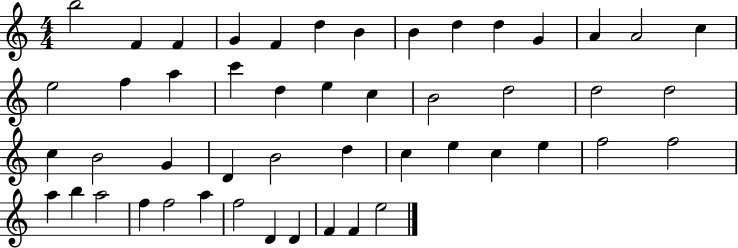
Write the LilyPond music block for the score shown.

{
  \clef treble
  \numericTimeSignature
  \time 4/4
  \key c \major
  b''2 f'4 f'4 | g'4 f'4 d''4 b'4 | b'4 d''4 d''4 g'4 | a'4 a'2 c''4 | \break e''2 f''4 a''4 | c'''4 d''4 e''4 c''4 | b'2 d''2 | d''2 d''2 | \break c''4 b'2 g'4 | d'4 b'2 d''4 | c''4 e''4 c''4 e''4 | f''2 f''2 | \break a''4 b''4 a''2 | f''4 f''2 a''4 | f''2 d'4 d'4 | f'4 f'4 e''2 | \break \bar "|."
}